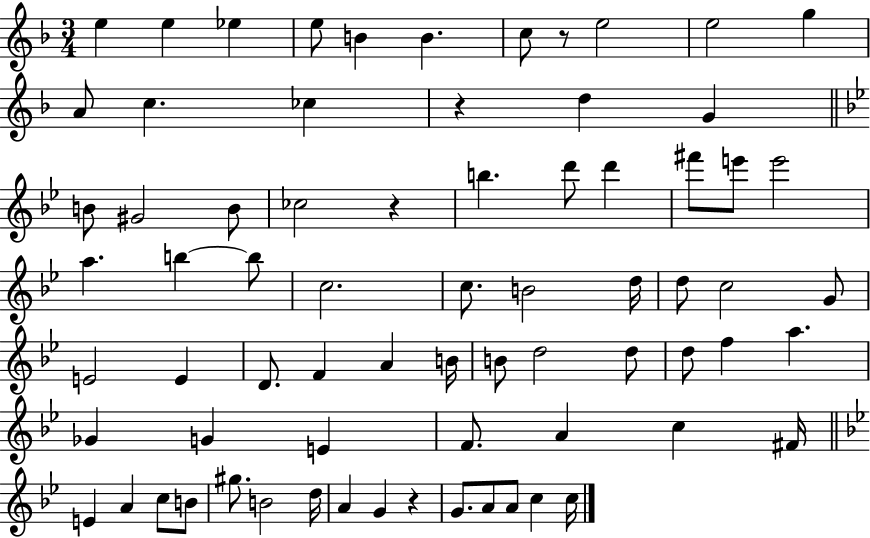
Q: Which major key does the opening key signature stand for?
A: F major